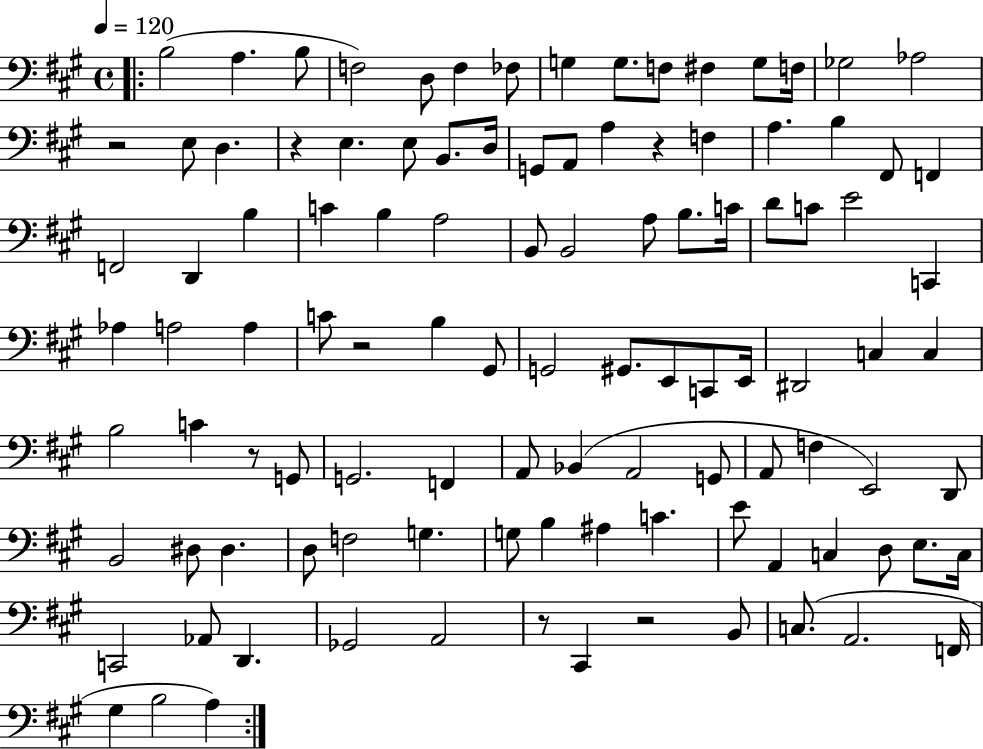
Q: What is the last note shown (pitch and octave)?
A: A3